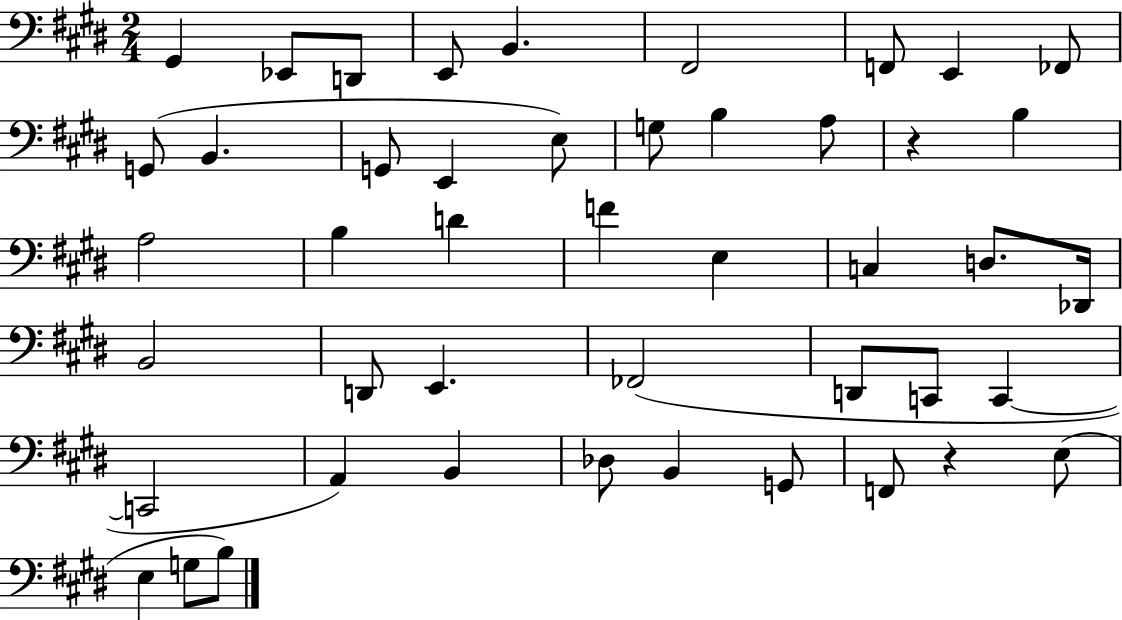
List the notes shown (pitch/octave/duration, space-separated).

G#2/q Eb2/e D2/e E2/e B2/q. F#2/h F2/e E2/q Fb2/e G2/e B2/q. G2/e E2/q E3/e G3/e B3/q A3/e R/q B3/q A3/h B3/q D4/q F4/q E3/q C3/q D3/e. Db2/s B2/h D2/e E2/q. Fb2/h D2/e C2/e C2/q C2/h A2/q B2/q Db3/e B2/q G2/e F2/e R/q E3/e E3/q G3/e B3/e